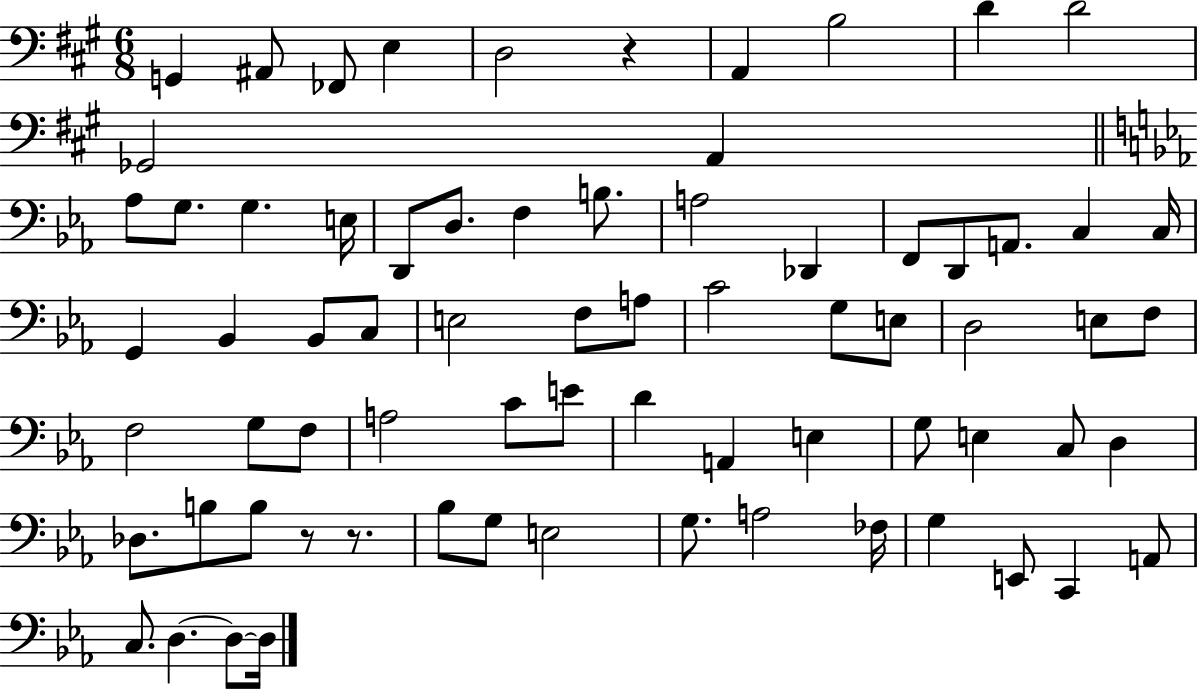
G2/q A#2/e Fb2/e E3/q D3/h R/q A2/q B3/h D4/q D4/h Gb2/h A2/q Ab3/e G3/e. G3/q. E3/s D2/e D3/e. F3/q B3/e. A3/h Db2/q F2/e D2/e A2/e. C3/q C3/s G2/q Bb2/q Bb2/e C3/e E3/h F3/e A3/e C4/h G3/e E3/e D3/h E3/e F3/e F3/h G3/e F3/e A3/h C4/e E4/e D4/q A2/q E3/q G3/e E3/q C3/e D3/q Db3/e. B3/e B3/e R/e R/e. Bb3/e G3/e E3/h G3/e. A3/h Fb3/s G3/q E2/e C2/q A2/e C3/e. D3/q. D3/e D3/s